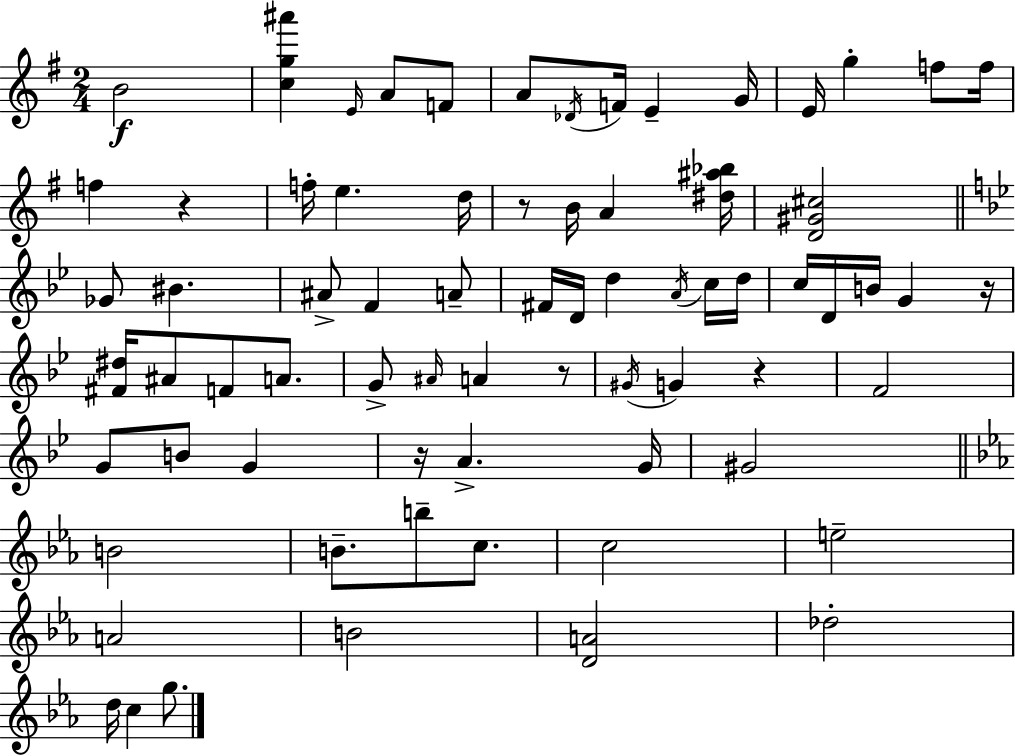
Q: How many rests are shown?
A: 6